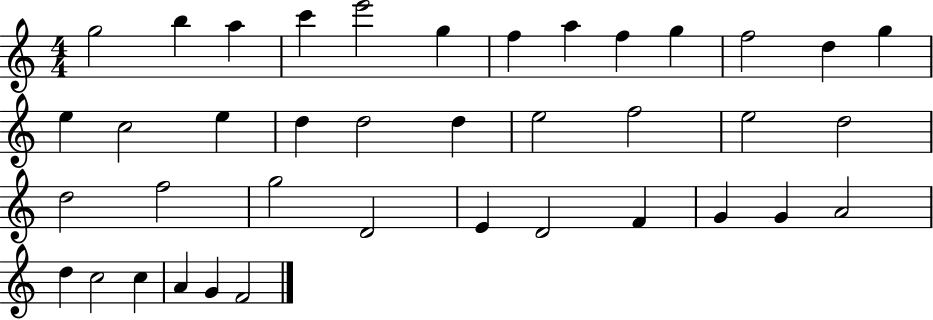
{
  \clef treble
  \numericTimeSignature
  \time 4/4
  \key c \major
  g''2 b''4 a''4 | c'''4 e'''2 g''4 | f''4 a''4 f''4 g''4 | f''2 d''4 g''4 | \break e''4 c''2 e''4 | d''4 d''2 d''4 | e''2 f''2 | e''2 d''2 | \break d''2 f''2 | g''2 d'2 | e'4 d'2 f'4 | g'4 g'4 a'2 | \break d''4 c''2 c''4 | a'4 g'4 f'2 | \bar "|."
}